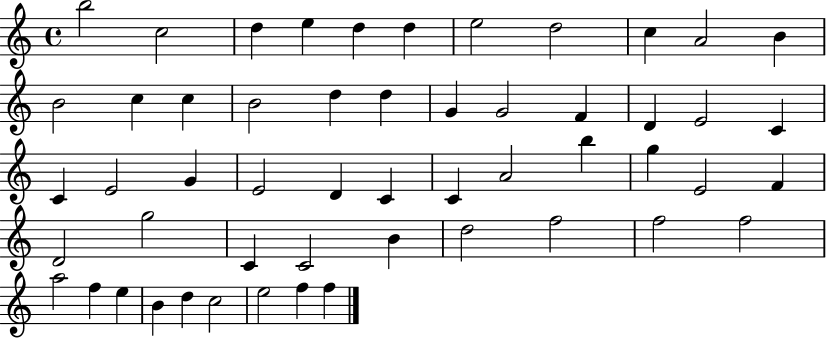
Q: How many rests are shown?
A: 0